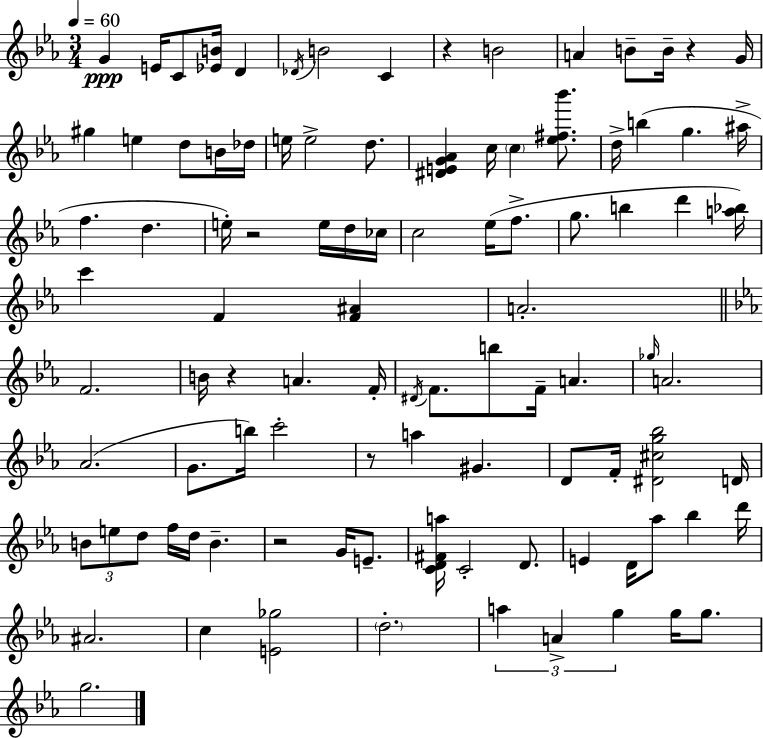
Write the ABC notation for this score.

X:1
T:
M:3/4
L:1/8
Q:1/4=60
K:Eb
!ppp!G2 =E/2 C [_E=B]/2 D2 | {/_D/2} =B4 C2 | z2 =B4 | =A2 !tenuto!=B !tenuto!=B/2 z2 G/2 |
^g2 =e2 d =B/2 _d/2 | =e/2 !accent!=e4 d3/2 | [^D=EGA]2 c/2 c2 [_e^fb']3/2 | !accent!d/2 (=b2 g3 !accent!^a/2 |
f3 d3 | .=e/2) z4 =e/2 d/2 _c/2 | c4 (e/2 !accent!f3/2 | g3/2 =b2 d'2 [=a_b]/2) |
c'2 F2 [F^A]2 | .=A6 ||
K:Cm
F6 | =B/2 z2 =A3 .F/2 | {/^D/2} F3/2 =b !tenuto!F/2 =A3 | {_g/2} =A6 |
(A6 | G3/2 =b/2) .c'4 | z =a2 ^G3 | D .F/2 [^D^cgb]4 =D/2 |
(3=B =e d f/2 d/2 !tenuto!=B3 | z4 G/2 !tenuto!=E3/2 | [CD^F=a]/2 .C4 D3/2 | =E2 D/2 a b2 d'/2 |
^A6 | c2 [=E_g]4 | .d6 | (3=a2 !accent!=A2 g2 g/2 g3/2 |
g6 |]